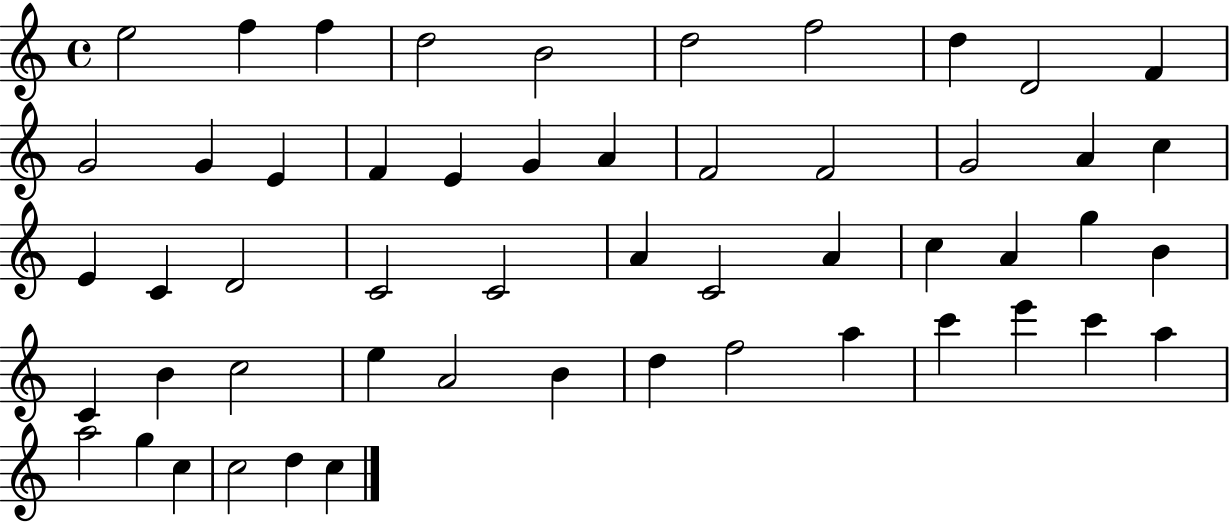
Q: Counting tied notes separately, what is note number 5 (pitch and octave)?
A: B4